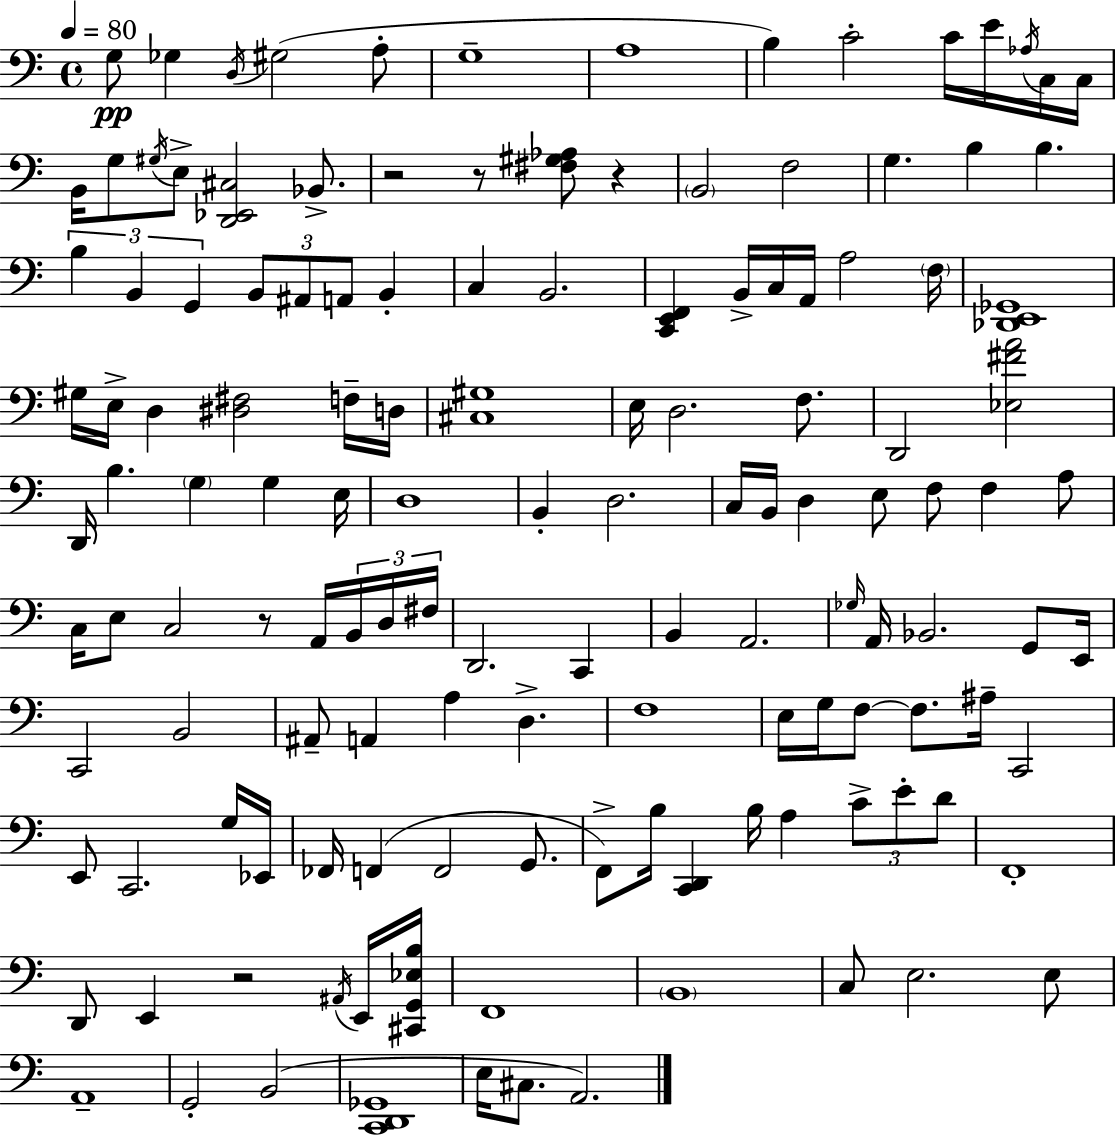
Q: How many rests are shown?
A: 5